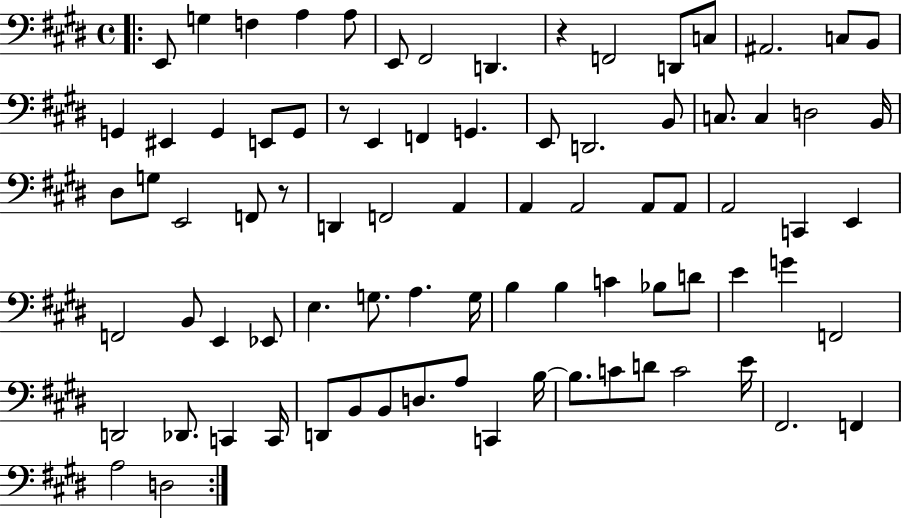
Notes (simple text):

E2/e G3/q F3/q A3/q A3/e E2/e F#2/h D2/q. R/q F2/h D2/e C3/e A#2/h. C3/e B2/e G2/q E#2/q G2/q E2/e G2/e R/e E2/q F2/q G2/q. E2/e D2/h. B2/e C3/e. C3/q D3/h B2/s D#3/e G3/e E2/h F2/e R/e D2/q F2/h A2/q A2/q A2/h A2/e A2/e A2/h C2/q E2/q F2/h B2/e E2/q Eb2/e E3/q. G3/e. A3/q. G3/s B3/q B3/q C4/q Bb3/e D4/e E4/q G4/q F2/h D2/h Db2/e. C2/q C2/s D2/e B2/e B2/e D3/e. A3/e C2/q B3/s B3/e. C4/e D4/e C4/h E4/s F#2/h. F2/q A3/h D3/h